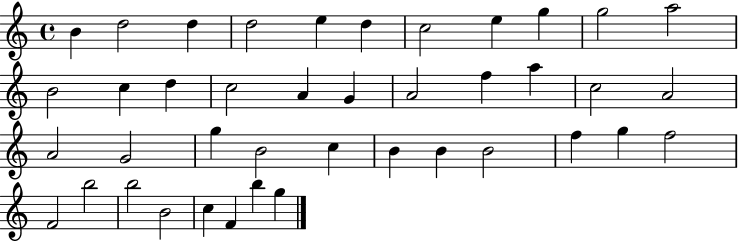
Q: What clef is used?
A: treble